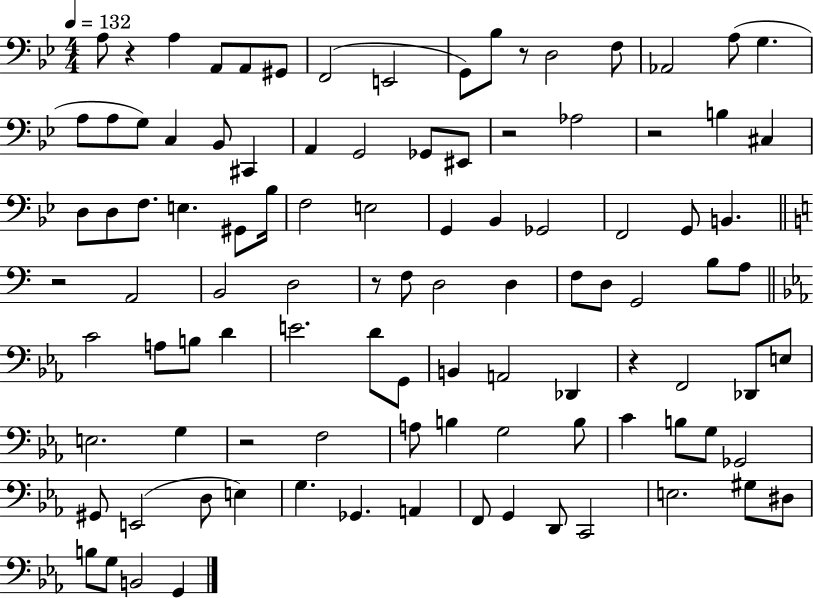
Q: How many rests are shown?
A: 8